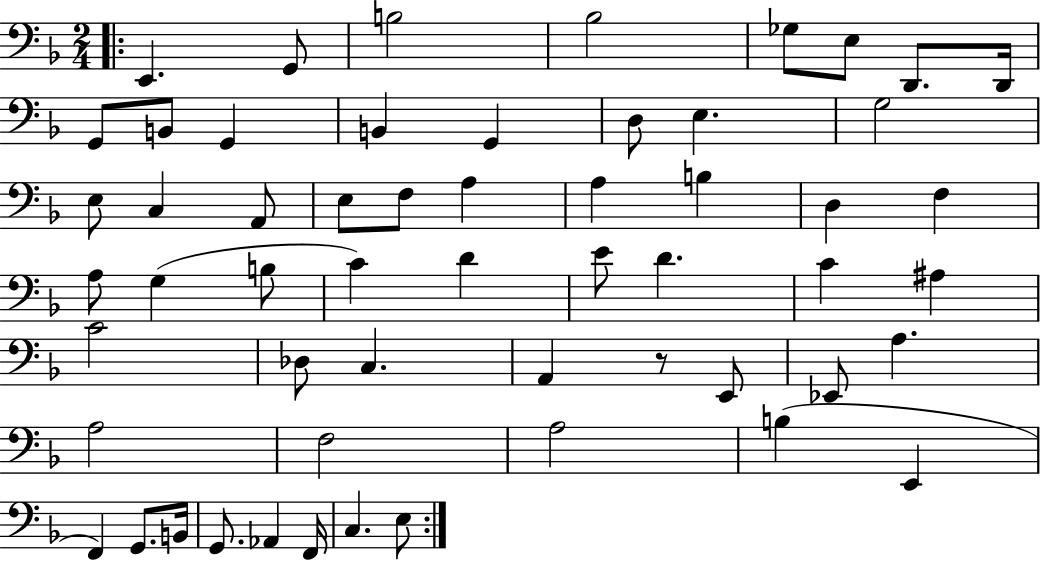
{
  \clef bass
  \numericTimeSignature
  \time 2/4
  \key f \major
  \repeat volta 2 { \bar ".|:" e,4. g,8 | b2 | bes2 | ges8 e8 d,8. d,16 | \break g,8 b,8 g,4 | b,4 g,4 | d8 e4. | g2 | \break e8 c4 a,8 | e8 f8 a4 | a4 b4 | d4 f4 | \break a8 g4( b8 | c'4) d'4 | e'8 d'4. | c'4 ais4 | \break c'2 | des8 c4. | a,4 r8 e,8 | ees,8 a4. | \break a2 | f2 | a2 | b4( e,4 | \break f,4) g,8. b,16 | g,8. aes,4 f,16 | c4. e8 | }
}